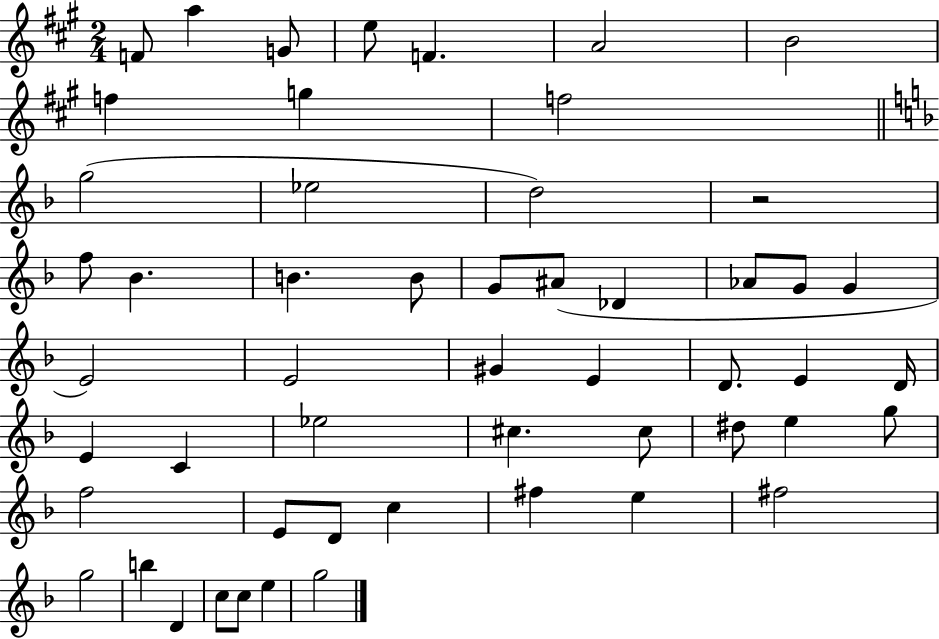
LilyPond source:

{
  \clef treble
  \numericTimeSignature
  \time 2/4
  \key a \major
  f'8 a''4 g'8 | e''8 f'4. | a'2 | b'2 | \break f''4 g''4 | f''2 | \bar "||" \break \key d \minor g''2( | ees''2 | d''2) | r2 | \break f''8 bes'4. | b'4. b'8 | g'8 ais'8( des'4 | aes'8 g'8 g'4 | \break e'2) | e'2 | gis'4 e'4 | d'8. e'4 d'16 | \break e'4 c'4 | ees''2 | cis''4. cis''8 | dis''8 e''4 g''8 | \break f''2 | e'8 d'8 c''4 | fis''4 e''4 | fis''2 | \break g''2 | b''4 d'4 | c''8 c''8 e''4 | g''2 | \break \bar "|."
}